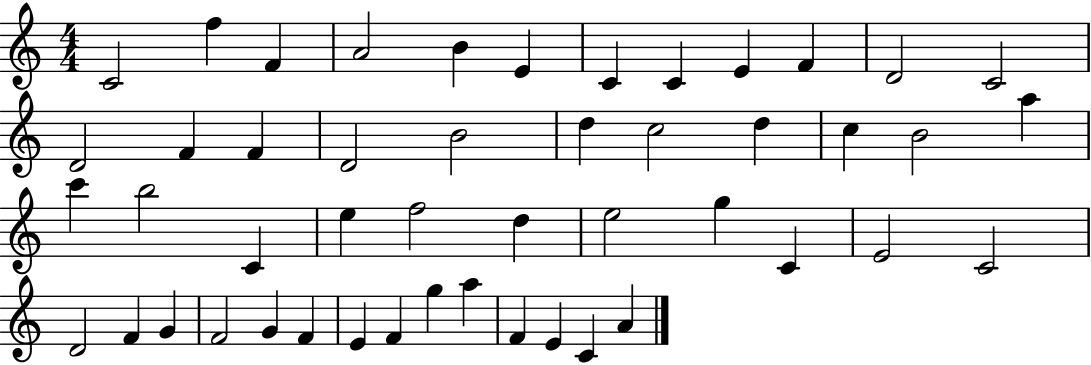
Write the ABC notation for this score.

X:1
T:
M:4/4
L:1/8
K:C
C4 f2 F2 | A4 B2 E2 | C2 C2 E2 F2 | D4 C4 |
D4 F2 F2 | D4 B4 | d2 c4 d2 | c2 B4 a2 |
c'2 b4 C2 | e2 f4 d2 | e4 g2 C2 | E4 C4 |
D4 F2 G2 | F4 G2 F2 | E2 F2 g2 a2 | F2 E2 C2 A2 |]